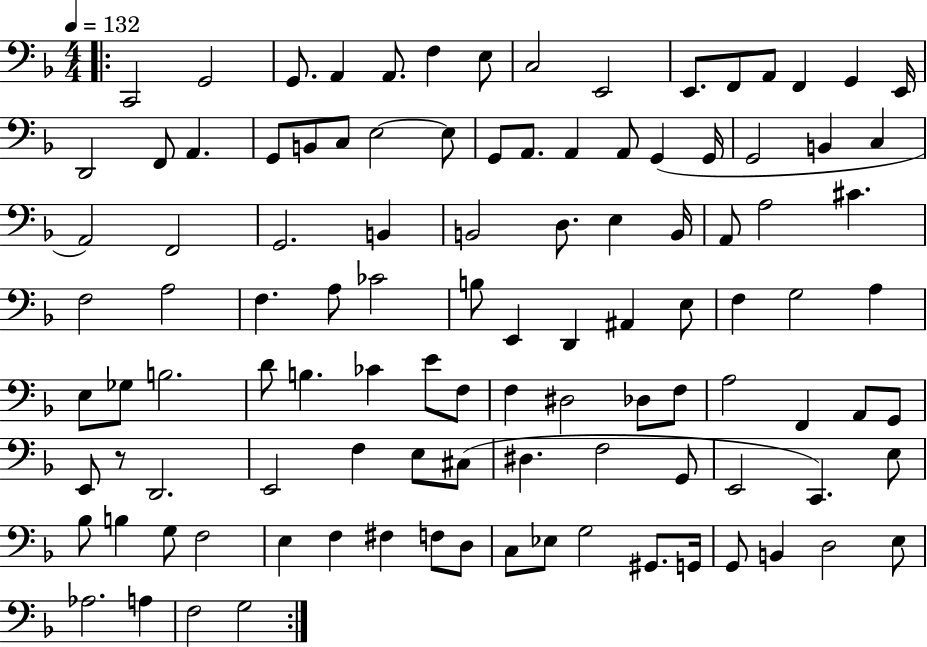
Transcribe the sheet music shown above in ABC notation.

X:1
T:
M:4/4
L:1/8
Q:1/4=132
K:F clef=bass
|: C,,4 G,,4 | G,,3/2 A,,2 A,,3/2 F,2 E, | C,4 E,,4 | E,,3/2 F,, A,, F,,2 G,,2 E,,/2 |
D,,4 F,, A,,3 | G,, =B,, C, E,4- E, | G,, A,,3/2 A,,2 A,, (G,,2 G,,/2 | G,,4 =B,,2 C,2 |
A,,4) F,,4 | G,,6 =B,,2 | =B,,4 D,3/2 E,2 =B,,/2 | A,, A,4 ^C3 |
F,4 A,4 | F,3 A, _C4 | =B, E,,2 D,,2 ^A,,2 E, | F,2 G,4 A,2 |
E, _G, =B,6 | D =B,3 _C2 E F, | F,2 ^D,4 _D, F, | A,4 F,,2 A,, G,, |
E,, z D,,6 | E,,4 F,2 E, (^C, | ^D,3 F,4 G,, | E,,4 C,,3) E, |
B, =B,2 G, F,4 | E,2 F,2 ^F,2 =F, D, | C, _E, G,4 ^G,,3/2 =G,,/2 | G,, =B,,2 D,4 E, |
_A,6 =A,2 | F,4 G,4 :|